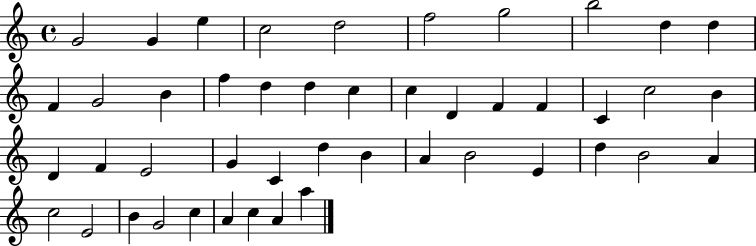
G4/h G4/q E5/q C5/h D5/h F5/h G5/h B5/h D5/q D5/q F4/q G4/h B4/q F5/q D5/q D5/q C5/q C5/q D4/q F4/q F4/q C4/q C5/h B4/q D4/q F4/q E4/h G4/q C4/q D5/q B4/q A4/q B4/h E4/q D5/q B4/h A4/q C5/h E4/h B4/q G4/h C5/q A4/q C5/q A4/q A5/q